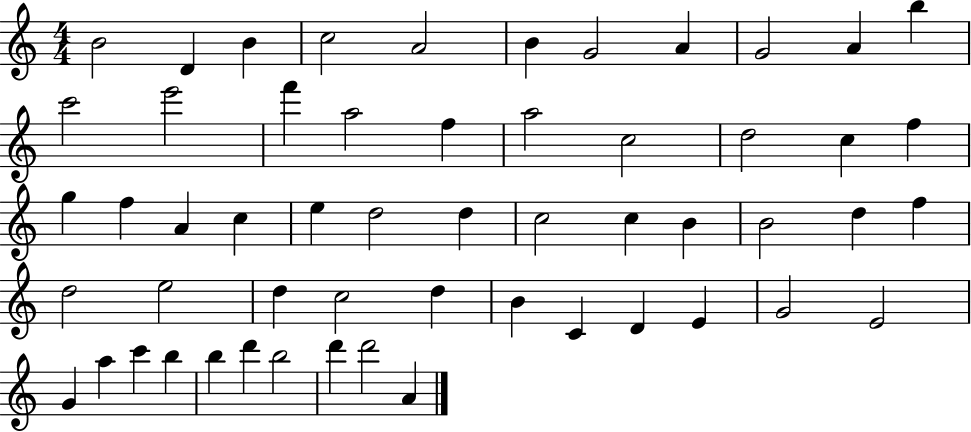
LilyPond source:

{
  \clef treble
  \numericTimeSignature
  \time 4/4
  \key c \major
  b'2 d'4 b'4 | c''2 a'2 | b'4 g'2 a'4 | g'2 a'4 b''4 | \break c'''2 e'''2 | f'''4 a''2 f''4 | a''2 c''2 | d''2 c''4 f''4 | \break g''4 f''4 a'4 c''4 | e''4 d''2 d''4 | c''2 c''4 b'4 | b'2 d''4 f''4 | \break d''2 e''2 | d''4 c''2 d''4 | b'4 c'4 d'4 e'4 | g'2 e'2 | \break g'4 a''4 c'''4 b''4 | b''4 d'''4 b''2 | d'''4 d'''2 a'4 | \bar "|."
}